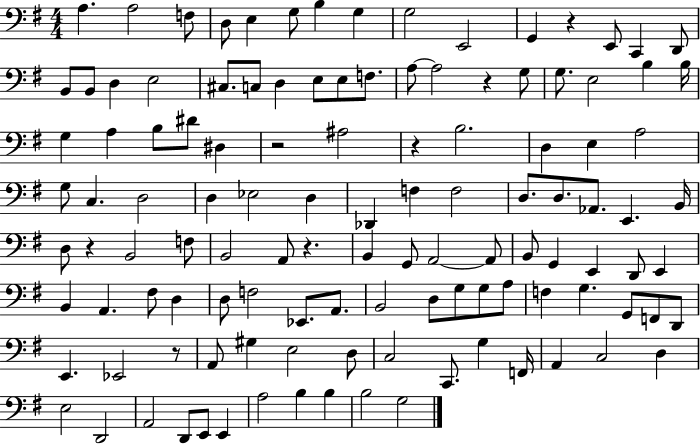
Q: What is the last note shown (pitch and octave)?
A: G3